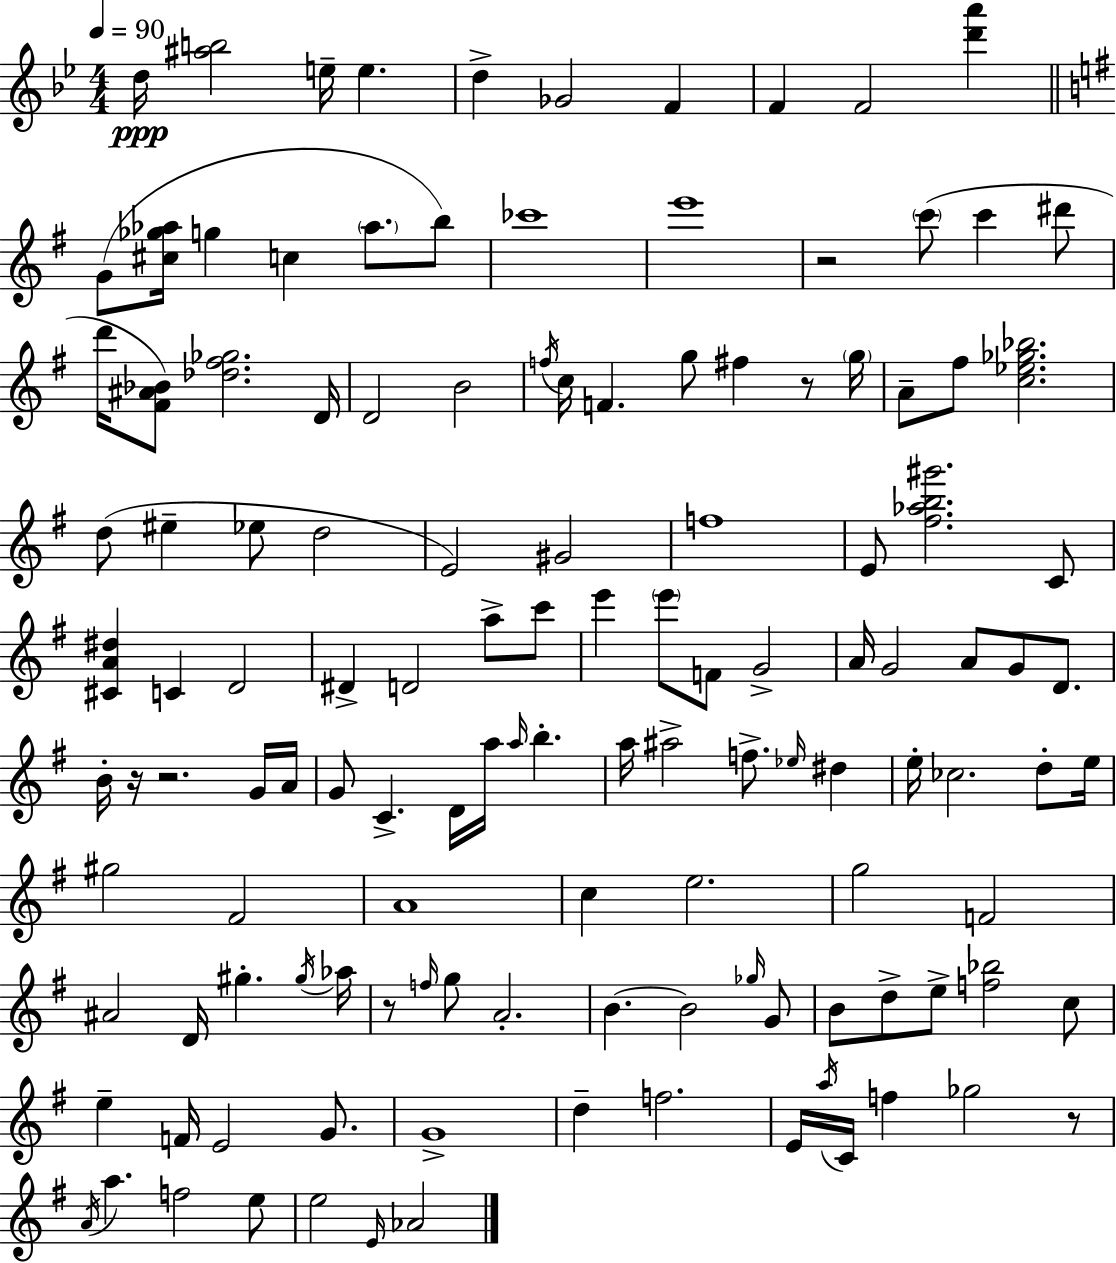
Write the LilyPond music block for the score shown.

{
  \clef treble
  \numericTimeSignature
  \time 4/4
  \key bes \major
  \tempo 4 = 90
  d''16\ppp <ais'' b''>2 e''16-- e''4. | d''4-> ges'2 f'4 | f'4 f'2 <d''' a'''>4 | \bar "||" \break \key g \major g'8( <cis'' ges'' aes''>16 g''4 c''4 \parenthesize aes''8. b''8) | ces'''1 | e'''1 | r2 \parenthesize c'''8( c'''4 dis'''8 | \break d'''16 <fis' ais' bes'>8) <des'' fis'' ges''>2. d'16 | d'2 b'2 | \acciaccatura { f''16 } c''16 f'4. g''8 fis''4 r8 \parenthesize g''16 | a'8-- fis''8 <c'' ees'' ges'' bes''>2. | \break d''8( eis''4-- ees''8 d''2 | e'2) gis'2 | f''1 | e'8 <fis'' aes'' b'' gis'''>2. c'8 | \break <cis' a' dis''>4 c'4 d'2 | dis'4-> d'2 a''8-> c'''8 | e'''4 \parenthesize e'''8 f'8 g'2-> | a'16 g'2 a'8 g'8 d'8. | \break b'16-. r16 r2. g'16 a'16 | g'8 c'4.-> d'16 a''16 \grace { a''16 } b''4.-. | a''16 ais''2-> f''8.-> \grace { ees''16 } dis''4 | e''16-. ces''2. d''8-. e''16 | \break gis''2 fis'2 | a'1 | c''4 e''2. | g''2 f'2 | \break ais'2 d'16 gis''4.-. \acciaccatura { gis''16 } aes''16 | r8 \grace { f''16 } g''8 a'2.-. | b'4.~ b'2 \grace { ges''16 } g'8 | b'8 d''8-> e''8-> <f'' bes''>2 c''8 | \break e''4-- f'16 e'2 g'8. | g'1-> | d''4-- f''2. | e'16 \acciaccatura { a''16 } c'16 f''4 ges''2 r8 | \break \acciaccatura { a'16 } a''4. f''2 e''8 | e''2 \grace { e'16 } aes'2 | \bar "|."
}